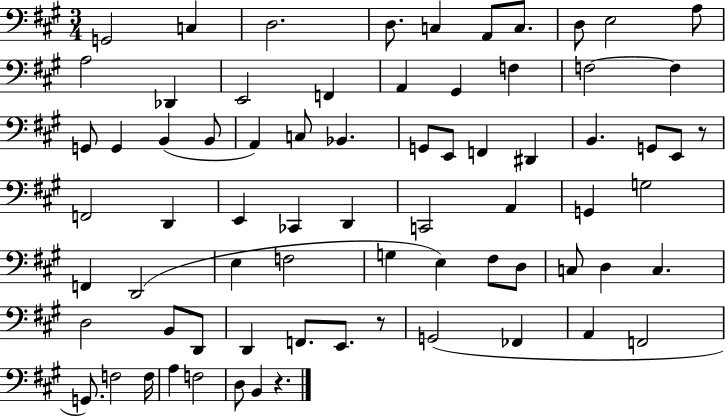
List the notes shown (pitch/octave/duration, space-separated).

G2/h C3/q D3/h. D3/e. C3/q A2/e C3/e. D3/e E3/h A3/e A3/h Db2/q E2/h F2/q A2/q G#2/q F3/q F3/h F3/q G2/e G2/q B2/q B2/e A2/q C3/e Bb2/q. G2/e E2/e F2/q D#2/q B2/q. G2/e E2/e R/e F2/h D2/q E2/q Cb2/q D2/q C2/h A2/q G2/q G3/h F2/q D2/h E3/q F3/h G3/q E3/q F#3/e D3/e C3/e D3/q C3/q. D3/h B2/e D2/e D2/q F2/e. E2/e. R/e G2/h Fb2/q A2/q F2/h G2/e. F3/h F3/s A3/q F3/h D3/e B2/q R/q.